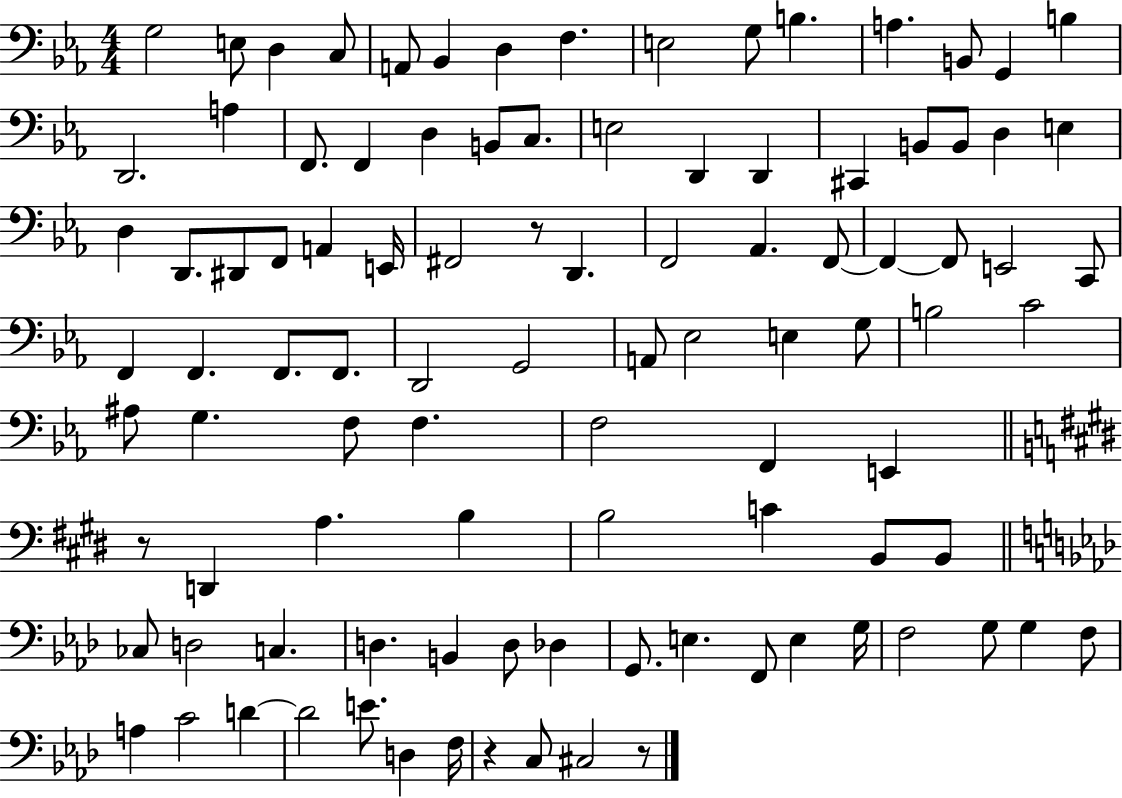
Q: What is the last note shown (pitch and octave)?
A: C#3